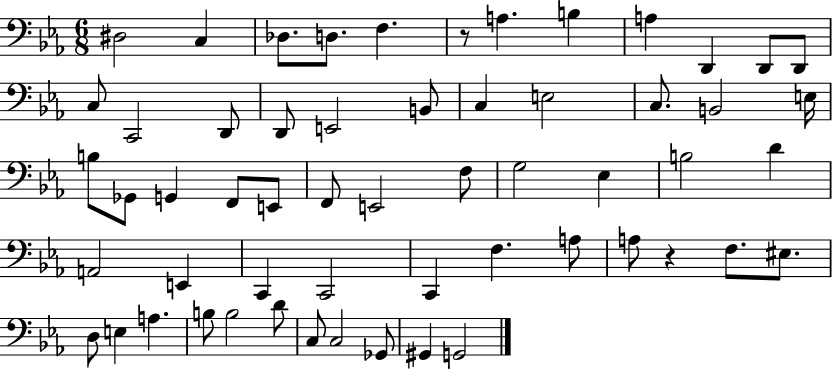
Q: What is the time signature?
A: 6/8